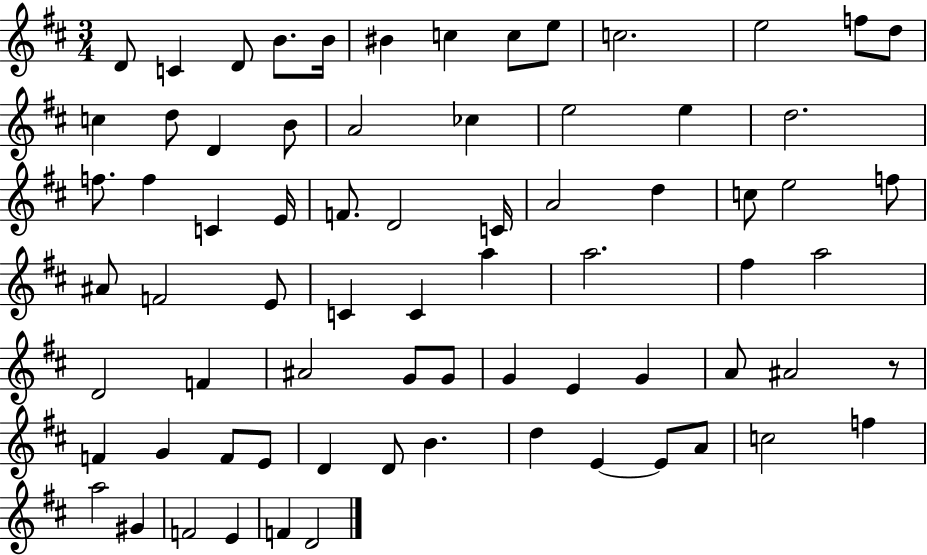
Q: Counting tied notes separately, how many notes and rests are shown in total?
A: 73